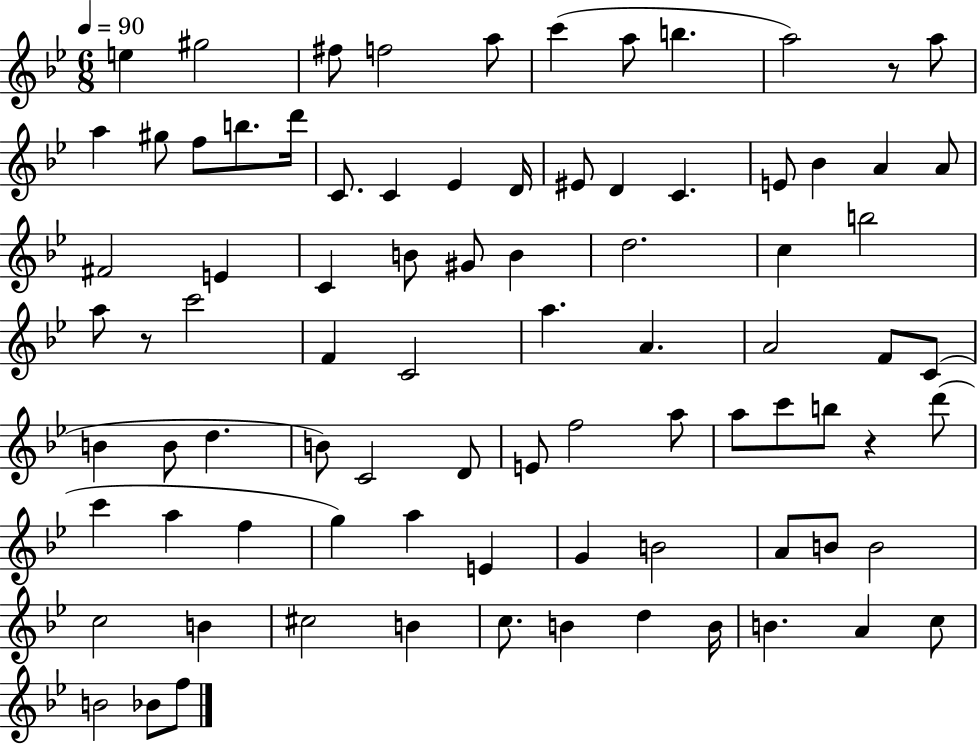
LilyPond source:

{
  \clef treble
  \numericTimeSignature
  \time 6/8
  \key bes \major
  \tempo 4 = 90
  e''4 gis''2 | fis''8 f''2 a''8 | c'''4( a''8 b''4. | a''2) r8 a''8 | \break a''4 gis''8 f''8 b''8. d'''16 | c'8. c'4 ees'4 d'16 | eis'8 d'4 c'4. | e'8 bes'4 a'4 a'8 | \break fis'2 e'4 | c'4 b'8 gis'8 b'4 | d''2. | c''4 b''2 | \break a''8 r8 c'''2 | f'4 c'2 | a''4. a'4. | a'2 f'8 c'8( | \break b'4 b'8 d''4. | b'8) c'2 d'8 | e'8 f''2 a''8 | a''8 c'''8 b''8 r4 d'''8( | \break c'''4 a''4 f''4 | g''4) a''4 e'4 | g'4 b'2 | a'8 b'8 b'2 | \break c''2 b'4 | cis''2 b'4 | c''8. b'4 d''4 b'16 | b'4. a'4 c''8 | \break b'2 bes'8 f''8 | \bar "|."
}